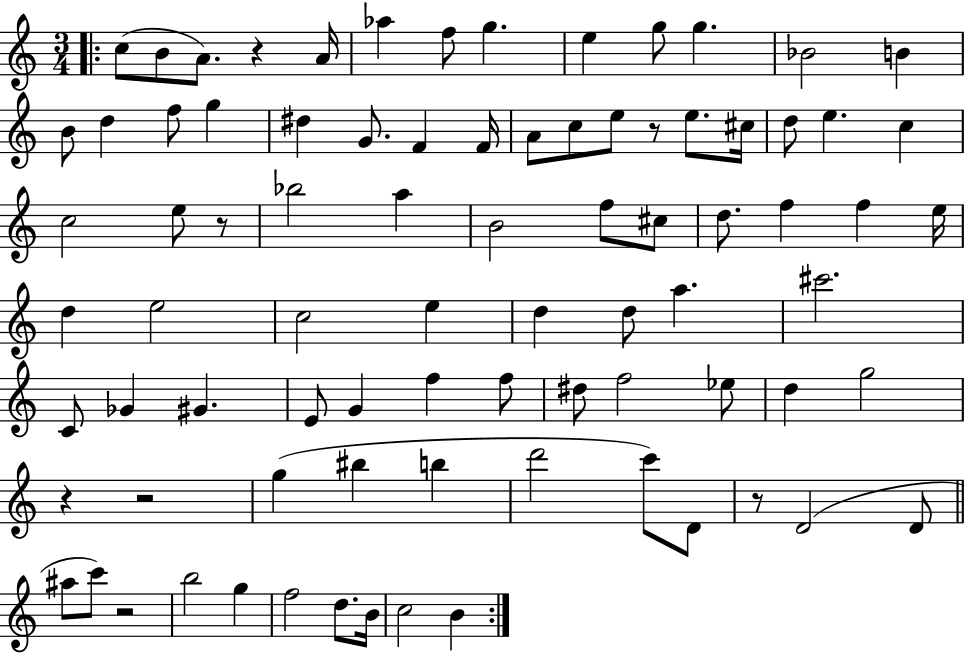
C5/e B4/e A4/e. R/q A4/s Ab5/q F5/e G5/q. E5/q G5/e G5/q. Bb4/h B4/q B4/e D5/q F5/e G5/q D#5/q G4/e. F4/q F4/s A4/e C5/e E5/e R/e E5/e. C#5/s D5/e E5/q. C5/q C5/h E5/e R/e Bb5/h A5/q B4/h F5/e C#5/e D5/e. F5/q F5/q E5/s D5/q E5/h C5/h E5/q D5/q D5/e A5/q. C#6/h. C4/e Gb4/q G#4/q. E4/e G4/q F5/q F5/e D#5/e F5/h Eb5/e D5/q G5/h R/q R/h G5/q B#5/q B5/q D6/h C6/e D4/e R/e D4/h D4/e A#5/e C6/e R/h B5/h G5/q F5/h D5/e. B4/s C5/h B4/q